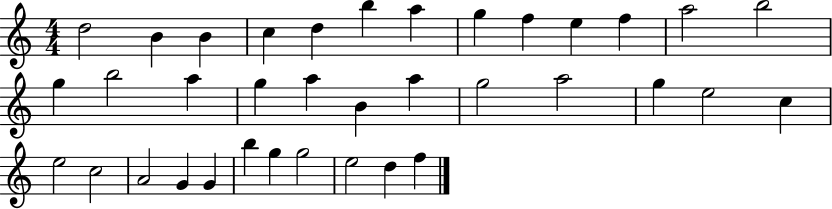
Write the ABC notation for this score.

X:1
T:
M:4/4
L:1/8
K:C
d4 B2 B2 | c2 d2 b2 a2 | g2 f2 e2 f2 | a4 b4 |
g2 b4 a2 | g2 a2 B2 a2 | g4 a4 | g2 e4 c2 |
e4 c4 | A4 G2 G2 | b2 g2 g4 | e4 d2 f2 |]